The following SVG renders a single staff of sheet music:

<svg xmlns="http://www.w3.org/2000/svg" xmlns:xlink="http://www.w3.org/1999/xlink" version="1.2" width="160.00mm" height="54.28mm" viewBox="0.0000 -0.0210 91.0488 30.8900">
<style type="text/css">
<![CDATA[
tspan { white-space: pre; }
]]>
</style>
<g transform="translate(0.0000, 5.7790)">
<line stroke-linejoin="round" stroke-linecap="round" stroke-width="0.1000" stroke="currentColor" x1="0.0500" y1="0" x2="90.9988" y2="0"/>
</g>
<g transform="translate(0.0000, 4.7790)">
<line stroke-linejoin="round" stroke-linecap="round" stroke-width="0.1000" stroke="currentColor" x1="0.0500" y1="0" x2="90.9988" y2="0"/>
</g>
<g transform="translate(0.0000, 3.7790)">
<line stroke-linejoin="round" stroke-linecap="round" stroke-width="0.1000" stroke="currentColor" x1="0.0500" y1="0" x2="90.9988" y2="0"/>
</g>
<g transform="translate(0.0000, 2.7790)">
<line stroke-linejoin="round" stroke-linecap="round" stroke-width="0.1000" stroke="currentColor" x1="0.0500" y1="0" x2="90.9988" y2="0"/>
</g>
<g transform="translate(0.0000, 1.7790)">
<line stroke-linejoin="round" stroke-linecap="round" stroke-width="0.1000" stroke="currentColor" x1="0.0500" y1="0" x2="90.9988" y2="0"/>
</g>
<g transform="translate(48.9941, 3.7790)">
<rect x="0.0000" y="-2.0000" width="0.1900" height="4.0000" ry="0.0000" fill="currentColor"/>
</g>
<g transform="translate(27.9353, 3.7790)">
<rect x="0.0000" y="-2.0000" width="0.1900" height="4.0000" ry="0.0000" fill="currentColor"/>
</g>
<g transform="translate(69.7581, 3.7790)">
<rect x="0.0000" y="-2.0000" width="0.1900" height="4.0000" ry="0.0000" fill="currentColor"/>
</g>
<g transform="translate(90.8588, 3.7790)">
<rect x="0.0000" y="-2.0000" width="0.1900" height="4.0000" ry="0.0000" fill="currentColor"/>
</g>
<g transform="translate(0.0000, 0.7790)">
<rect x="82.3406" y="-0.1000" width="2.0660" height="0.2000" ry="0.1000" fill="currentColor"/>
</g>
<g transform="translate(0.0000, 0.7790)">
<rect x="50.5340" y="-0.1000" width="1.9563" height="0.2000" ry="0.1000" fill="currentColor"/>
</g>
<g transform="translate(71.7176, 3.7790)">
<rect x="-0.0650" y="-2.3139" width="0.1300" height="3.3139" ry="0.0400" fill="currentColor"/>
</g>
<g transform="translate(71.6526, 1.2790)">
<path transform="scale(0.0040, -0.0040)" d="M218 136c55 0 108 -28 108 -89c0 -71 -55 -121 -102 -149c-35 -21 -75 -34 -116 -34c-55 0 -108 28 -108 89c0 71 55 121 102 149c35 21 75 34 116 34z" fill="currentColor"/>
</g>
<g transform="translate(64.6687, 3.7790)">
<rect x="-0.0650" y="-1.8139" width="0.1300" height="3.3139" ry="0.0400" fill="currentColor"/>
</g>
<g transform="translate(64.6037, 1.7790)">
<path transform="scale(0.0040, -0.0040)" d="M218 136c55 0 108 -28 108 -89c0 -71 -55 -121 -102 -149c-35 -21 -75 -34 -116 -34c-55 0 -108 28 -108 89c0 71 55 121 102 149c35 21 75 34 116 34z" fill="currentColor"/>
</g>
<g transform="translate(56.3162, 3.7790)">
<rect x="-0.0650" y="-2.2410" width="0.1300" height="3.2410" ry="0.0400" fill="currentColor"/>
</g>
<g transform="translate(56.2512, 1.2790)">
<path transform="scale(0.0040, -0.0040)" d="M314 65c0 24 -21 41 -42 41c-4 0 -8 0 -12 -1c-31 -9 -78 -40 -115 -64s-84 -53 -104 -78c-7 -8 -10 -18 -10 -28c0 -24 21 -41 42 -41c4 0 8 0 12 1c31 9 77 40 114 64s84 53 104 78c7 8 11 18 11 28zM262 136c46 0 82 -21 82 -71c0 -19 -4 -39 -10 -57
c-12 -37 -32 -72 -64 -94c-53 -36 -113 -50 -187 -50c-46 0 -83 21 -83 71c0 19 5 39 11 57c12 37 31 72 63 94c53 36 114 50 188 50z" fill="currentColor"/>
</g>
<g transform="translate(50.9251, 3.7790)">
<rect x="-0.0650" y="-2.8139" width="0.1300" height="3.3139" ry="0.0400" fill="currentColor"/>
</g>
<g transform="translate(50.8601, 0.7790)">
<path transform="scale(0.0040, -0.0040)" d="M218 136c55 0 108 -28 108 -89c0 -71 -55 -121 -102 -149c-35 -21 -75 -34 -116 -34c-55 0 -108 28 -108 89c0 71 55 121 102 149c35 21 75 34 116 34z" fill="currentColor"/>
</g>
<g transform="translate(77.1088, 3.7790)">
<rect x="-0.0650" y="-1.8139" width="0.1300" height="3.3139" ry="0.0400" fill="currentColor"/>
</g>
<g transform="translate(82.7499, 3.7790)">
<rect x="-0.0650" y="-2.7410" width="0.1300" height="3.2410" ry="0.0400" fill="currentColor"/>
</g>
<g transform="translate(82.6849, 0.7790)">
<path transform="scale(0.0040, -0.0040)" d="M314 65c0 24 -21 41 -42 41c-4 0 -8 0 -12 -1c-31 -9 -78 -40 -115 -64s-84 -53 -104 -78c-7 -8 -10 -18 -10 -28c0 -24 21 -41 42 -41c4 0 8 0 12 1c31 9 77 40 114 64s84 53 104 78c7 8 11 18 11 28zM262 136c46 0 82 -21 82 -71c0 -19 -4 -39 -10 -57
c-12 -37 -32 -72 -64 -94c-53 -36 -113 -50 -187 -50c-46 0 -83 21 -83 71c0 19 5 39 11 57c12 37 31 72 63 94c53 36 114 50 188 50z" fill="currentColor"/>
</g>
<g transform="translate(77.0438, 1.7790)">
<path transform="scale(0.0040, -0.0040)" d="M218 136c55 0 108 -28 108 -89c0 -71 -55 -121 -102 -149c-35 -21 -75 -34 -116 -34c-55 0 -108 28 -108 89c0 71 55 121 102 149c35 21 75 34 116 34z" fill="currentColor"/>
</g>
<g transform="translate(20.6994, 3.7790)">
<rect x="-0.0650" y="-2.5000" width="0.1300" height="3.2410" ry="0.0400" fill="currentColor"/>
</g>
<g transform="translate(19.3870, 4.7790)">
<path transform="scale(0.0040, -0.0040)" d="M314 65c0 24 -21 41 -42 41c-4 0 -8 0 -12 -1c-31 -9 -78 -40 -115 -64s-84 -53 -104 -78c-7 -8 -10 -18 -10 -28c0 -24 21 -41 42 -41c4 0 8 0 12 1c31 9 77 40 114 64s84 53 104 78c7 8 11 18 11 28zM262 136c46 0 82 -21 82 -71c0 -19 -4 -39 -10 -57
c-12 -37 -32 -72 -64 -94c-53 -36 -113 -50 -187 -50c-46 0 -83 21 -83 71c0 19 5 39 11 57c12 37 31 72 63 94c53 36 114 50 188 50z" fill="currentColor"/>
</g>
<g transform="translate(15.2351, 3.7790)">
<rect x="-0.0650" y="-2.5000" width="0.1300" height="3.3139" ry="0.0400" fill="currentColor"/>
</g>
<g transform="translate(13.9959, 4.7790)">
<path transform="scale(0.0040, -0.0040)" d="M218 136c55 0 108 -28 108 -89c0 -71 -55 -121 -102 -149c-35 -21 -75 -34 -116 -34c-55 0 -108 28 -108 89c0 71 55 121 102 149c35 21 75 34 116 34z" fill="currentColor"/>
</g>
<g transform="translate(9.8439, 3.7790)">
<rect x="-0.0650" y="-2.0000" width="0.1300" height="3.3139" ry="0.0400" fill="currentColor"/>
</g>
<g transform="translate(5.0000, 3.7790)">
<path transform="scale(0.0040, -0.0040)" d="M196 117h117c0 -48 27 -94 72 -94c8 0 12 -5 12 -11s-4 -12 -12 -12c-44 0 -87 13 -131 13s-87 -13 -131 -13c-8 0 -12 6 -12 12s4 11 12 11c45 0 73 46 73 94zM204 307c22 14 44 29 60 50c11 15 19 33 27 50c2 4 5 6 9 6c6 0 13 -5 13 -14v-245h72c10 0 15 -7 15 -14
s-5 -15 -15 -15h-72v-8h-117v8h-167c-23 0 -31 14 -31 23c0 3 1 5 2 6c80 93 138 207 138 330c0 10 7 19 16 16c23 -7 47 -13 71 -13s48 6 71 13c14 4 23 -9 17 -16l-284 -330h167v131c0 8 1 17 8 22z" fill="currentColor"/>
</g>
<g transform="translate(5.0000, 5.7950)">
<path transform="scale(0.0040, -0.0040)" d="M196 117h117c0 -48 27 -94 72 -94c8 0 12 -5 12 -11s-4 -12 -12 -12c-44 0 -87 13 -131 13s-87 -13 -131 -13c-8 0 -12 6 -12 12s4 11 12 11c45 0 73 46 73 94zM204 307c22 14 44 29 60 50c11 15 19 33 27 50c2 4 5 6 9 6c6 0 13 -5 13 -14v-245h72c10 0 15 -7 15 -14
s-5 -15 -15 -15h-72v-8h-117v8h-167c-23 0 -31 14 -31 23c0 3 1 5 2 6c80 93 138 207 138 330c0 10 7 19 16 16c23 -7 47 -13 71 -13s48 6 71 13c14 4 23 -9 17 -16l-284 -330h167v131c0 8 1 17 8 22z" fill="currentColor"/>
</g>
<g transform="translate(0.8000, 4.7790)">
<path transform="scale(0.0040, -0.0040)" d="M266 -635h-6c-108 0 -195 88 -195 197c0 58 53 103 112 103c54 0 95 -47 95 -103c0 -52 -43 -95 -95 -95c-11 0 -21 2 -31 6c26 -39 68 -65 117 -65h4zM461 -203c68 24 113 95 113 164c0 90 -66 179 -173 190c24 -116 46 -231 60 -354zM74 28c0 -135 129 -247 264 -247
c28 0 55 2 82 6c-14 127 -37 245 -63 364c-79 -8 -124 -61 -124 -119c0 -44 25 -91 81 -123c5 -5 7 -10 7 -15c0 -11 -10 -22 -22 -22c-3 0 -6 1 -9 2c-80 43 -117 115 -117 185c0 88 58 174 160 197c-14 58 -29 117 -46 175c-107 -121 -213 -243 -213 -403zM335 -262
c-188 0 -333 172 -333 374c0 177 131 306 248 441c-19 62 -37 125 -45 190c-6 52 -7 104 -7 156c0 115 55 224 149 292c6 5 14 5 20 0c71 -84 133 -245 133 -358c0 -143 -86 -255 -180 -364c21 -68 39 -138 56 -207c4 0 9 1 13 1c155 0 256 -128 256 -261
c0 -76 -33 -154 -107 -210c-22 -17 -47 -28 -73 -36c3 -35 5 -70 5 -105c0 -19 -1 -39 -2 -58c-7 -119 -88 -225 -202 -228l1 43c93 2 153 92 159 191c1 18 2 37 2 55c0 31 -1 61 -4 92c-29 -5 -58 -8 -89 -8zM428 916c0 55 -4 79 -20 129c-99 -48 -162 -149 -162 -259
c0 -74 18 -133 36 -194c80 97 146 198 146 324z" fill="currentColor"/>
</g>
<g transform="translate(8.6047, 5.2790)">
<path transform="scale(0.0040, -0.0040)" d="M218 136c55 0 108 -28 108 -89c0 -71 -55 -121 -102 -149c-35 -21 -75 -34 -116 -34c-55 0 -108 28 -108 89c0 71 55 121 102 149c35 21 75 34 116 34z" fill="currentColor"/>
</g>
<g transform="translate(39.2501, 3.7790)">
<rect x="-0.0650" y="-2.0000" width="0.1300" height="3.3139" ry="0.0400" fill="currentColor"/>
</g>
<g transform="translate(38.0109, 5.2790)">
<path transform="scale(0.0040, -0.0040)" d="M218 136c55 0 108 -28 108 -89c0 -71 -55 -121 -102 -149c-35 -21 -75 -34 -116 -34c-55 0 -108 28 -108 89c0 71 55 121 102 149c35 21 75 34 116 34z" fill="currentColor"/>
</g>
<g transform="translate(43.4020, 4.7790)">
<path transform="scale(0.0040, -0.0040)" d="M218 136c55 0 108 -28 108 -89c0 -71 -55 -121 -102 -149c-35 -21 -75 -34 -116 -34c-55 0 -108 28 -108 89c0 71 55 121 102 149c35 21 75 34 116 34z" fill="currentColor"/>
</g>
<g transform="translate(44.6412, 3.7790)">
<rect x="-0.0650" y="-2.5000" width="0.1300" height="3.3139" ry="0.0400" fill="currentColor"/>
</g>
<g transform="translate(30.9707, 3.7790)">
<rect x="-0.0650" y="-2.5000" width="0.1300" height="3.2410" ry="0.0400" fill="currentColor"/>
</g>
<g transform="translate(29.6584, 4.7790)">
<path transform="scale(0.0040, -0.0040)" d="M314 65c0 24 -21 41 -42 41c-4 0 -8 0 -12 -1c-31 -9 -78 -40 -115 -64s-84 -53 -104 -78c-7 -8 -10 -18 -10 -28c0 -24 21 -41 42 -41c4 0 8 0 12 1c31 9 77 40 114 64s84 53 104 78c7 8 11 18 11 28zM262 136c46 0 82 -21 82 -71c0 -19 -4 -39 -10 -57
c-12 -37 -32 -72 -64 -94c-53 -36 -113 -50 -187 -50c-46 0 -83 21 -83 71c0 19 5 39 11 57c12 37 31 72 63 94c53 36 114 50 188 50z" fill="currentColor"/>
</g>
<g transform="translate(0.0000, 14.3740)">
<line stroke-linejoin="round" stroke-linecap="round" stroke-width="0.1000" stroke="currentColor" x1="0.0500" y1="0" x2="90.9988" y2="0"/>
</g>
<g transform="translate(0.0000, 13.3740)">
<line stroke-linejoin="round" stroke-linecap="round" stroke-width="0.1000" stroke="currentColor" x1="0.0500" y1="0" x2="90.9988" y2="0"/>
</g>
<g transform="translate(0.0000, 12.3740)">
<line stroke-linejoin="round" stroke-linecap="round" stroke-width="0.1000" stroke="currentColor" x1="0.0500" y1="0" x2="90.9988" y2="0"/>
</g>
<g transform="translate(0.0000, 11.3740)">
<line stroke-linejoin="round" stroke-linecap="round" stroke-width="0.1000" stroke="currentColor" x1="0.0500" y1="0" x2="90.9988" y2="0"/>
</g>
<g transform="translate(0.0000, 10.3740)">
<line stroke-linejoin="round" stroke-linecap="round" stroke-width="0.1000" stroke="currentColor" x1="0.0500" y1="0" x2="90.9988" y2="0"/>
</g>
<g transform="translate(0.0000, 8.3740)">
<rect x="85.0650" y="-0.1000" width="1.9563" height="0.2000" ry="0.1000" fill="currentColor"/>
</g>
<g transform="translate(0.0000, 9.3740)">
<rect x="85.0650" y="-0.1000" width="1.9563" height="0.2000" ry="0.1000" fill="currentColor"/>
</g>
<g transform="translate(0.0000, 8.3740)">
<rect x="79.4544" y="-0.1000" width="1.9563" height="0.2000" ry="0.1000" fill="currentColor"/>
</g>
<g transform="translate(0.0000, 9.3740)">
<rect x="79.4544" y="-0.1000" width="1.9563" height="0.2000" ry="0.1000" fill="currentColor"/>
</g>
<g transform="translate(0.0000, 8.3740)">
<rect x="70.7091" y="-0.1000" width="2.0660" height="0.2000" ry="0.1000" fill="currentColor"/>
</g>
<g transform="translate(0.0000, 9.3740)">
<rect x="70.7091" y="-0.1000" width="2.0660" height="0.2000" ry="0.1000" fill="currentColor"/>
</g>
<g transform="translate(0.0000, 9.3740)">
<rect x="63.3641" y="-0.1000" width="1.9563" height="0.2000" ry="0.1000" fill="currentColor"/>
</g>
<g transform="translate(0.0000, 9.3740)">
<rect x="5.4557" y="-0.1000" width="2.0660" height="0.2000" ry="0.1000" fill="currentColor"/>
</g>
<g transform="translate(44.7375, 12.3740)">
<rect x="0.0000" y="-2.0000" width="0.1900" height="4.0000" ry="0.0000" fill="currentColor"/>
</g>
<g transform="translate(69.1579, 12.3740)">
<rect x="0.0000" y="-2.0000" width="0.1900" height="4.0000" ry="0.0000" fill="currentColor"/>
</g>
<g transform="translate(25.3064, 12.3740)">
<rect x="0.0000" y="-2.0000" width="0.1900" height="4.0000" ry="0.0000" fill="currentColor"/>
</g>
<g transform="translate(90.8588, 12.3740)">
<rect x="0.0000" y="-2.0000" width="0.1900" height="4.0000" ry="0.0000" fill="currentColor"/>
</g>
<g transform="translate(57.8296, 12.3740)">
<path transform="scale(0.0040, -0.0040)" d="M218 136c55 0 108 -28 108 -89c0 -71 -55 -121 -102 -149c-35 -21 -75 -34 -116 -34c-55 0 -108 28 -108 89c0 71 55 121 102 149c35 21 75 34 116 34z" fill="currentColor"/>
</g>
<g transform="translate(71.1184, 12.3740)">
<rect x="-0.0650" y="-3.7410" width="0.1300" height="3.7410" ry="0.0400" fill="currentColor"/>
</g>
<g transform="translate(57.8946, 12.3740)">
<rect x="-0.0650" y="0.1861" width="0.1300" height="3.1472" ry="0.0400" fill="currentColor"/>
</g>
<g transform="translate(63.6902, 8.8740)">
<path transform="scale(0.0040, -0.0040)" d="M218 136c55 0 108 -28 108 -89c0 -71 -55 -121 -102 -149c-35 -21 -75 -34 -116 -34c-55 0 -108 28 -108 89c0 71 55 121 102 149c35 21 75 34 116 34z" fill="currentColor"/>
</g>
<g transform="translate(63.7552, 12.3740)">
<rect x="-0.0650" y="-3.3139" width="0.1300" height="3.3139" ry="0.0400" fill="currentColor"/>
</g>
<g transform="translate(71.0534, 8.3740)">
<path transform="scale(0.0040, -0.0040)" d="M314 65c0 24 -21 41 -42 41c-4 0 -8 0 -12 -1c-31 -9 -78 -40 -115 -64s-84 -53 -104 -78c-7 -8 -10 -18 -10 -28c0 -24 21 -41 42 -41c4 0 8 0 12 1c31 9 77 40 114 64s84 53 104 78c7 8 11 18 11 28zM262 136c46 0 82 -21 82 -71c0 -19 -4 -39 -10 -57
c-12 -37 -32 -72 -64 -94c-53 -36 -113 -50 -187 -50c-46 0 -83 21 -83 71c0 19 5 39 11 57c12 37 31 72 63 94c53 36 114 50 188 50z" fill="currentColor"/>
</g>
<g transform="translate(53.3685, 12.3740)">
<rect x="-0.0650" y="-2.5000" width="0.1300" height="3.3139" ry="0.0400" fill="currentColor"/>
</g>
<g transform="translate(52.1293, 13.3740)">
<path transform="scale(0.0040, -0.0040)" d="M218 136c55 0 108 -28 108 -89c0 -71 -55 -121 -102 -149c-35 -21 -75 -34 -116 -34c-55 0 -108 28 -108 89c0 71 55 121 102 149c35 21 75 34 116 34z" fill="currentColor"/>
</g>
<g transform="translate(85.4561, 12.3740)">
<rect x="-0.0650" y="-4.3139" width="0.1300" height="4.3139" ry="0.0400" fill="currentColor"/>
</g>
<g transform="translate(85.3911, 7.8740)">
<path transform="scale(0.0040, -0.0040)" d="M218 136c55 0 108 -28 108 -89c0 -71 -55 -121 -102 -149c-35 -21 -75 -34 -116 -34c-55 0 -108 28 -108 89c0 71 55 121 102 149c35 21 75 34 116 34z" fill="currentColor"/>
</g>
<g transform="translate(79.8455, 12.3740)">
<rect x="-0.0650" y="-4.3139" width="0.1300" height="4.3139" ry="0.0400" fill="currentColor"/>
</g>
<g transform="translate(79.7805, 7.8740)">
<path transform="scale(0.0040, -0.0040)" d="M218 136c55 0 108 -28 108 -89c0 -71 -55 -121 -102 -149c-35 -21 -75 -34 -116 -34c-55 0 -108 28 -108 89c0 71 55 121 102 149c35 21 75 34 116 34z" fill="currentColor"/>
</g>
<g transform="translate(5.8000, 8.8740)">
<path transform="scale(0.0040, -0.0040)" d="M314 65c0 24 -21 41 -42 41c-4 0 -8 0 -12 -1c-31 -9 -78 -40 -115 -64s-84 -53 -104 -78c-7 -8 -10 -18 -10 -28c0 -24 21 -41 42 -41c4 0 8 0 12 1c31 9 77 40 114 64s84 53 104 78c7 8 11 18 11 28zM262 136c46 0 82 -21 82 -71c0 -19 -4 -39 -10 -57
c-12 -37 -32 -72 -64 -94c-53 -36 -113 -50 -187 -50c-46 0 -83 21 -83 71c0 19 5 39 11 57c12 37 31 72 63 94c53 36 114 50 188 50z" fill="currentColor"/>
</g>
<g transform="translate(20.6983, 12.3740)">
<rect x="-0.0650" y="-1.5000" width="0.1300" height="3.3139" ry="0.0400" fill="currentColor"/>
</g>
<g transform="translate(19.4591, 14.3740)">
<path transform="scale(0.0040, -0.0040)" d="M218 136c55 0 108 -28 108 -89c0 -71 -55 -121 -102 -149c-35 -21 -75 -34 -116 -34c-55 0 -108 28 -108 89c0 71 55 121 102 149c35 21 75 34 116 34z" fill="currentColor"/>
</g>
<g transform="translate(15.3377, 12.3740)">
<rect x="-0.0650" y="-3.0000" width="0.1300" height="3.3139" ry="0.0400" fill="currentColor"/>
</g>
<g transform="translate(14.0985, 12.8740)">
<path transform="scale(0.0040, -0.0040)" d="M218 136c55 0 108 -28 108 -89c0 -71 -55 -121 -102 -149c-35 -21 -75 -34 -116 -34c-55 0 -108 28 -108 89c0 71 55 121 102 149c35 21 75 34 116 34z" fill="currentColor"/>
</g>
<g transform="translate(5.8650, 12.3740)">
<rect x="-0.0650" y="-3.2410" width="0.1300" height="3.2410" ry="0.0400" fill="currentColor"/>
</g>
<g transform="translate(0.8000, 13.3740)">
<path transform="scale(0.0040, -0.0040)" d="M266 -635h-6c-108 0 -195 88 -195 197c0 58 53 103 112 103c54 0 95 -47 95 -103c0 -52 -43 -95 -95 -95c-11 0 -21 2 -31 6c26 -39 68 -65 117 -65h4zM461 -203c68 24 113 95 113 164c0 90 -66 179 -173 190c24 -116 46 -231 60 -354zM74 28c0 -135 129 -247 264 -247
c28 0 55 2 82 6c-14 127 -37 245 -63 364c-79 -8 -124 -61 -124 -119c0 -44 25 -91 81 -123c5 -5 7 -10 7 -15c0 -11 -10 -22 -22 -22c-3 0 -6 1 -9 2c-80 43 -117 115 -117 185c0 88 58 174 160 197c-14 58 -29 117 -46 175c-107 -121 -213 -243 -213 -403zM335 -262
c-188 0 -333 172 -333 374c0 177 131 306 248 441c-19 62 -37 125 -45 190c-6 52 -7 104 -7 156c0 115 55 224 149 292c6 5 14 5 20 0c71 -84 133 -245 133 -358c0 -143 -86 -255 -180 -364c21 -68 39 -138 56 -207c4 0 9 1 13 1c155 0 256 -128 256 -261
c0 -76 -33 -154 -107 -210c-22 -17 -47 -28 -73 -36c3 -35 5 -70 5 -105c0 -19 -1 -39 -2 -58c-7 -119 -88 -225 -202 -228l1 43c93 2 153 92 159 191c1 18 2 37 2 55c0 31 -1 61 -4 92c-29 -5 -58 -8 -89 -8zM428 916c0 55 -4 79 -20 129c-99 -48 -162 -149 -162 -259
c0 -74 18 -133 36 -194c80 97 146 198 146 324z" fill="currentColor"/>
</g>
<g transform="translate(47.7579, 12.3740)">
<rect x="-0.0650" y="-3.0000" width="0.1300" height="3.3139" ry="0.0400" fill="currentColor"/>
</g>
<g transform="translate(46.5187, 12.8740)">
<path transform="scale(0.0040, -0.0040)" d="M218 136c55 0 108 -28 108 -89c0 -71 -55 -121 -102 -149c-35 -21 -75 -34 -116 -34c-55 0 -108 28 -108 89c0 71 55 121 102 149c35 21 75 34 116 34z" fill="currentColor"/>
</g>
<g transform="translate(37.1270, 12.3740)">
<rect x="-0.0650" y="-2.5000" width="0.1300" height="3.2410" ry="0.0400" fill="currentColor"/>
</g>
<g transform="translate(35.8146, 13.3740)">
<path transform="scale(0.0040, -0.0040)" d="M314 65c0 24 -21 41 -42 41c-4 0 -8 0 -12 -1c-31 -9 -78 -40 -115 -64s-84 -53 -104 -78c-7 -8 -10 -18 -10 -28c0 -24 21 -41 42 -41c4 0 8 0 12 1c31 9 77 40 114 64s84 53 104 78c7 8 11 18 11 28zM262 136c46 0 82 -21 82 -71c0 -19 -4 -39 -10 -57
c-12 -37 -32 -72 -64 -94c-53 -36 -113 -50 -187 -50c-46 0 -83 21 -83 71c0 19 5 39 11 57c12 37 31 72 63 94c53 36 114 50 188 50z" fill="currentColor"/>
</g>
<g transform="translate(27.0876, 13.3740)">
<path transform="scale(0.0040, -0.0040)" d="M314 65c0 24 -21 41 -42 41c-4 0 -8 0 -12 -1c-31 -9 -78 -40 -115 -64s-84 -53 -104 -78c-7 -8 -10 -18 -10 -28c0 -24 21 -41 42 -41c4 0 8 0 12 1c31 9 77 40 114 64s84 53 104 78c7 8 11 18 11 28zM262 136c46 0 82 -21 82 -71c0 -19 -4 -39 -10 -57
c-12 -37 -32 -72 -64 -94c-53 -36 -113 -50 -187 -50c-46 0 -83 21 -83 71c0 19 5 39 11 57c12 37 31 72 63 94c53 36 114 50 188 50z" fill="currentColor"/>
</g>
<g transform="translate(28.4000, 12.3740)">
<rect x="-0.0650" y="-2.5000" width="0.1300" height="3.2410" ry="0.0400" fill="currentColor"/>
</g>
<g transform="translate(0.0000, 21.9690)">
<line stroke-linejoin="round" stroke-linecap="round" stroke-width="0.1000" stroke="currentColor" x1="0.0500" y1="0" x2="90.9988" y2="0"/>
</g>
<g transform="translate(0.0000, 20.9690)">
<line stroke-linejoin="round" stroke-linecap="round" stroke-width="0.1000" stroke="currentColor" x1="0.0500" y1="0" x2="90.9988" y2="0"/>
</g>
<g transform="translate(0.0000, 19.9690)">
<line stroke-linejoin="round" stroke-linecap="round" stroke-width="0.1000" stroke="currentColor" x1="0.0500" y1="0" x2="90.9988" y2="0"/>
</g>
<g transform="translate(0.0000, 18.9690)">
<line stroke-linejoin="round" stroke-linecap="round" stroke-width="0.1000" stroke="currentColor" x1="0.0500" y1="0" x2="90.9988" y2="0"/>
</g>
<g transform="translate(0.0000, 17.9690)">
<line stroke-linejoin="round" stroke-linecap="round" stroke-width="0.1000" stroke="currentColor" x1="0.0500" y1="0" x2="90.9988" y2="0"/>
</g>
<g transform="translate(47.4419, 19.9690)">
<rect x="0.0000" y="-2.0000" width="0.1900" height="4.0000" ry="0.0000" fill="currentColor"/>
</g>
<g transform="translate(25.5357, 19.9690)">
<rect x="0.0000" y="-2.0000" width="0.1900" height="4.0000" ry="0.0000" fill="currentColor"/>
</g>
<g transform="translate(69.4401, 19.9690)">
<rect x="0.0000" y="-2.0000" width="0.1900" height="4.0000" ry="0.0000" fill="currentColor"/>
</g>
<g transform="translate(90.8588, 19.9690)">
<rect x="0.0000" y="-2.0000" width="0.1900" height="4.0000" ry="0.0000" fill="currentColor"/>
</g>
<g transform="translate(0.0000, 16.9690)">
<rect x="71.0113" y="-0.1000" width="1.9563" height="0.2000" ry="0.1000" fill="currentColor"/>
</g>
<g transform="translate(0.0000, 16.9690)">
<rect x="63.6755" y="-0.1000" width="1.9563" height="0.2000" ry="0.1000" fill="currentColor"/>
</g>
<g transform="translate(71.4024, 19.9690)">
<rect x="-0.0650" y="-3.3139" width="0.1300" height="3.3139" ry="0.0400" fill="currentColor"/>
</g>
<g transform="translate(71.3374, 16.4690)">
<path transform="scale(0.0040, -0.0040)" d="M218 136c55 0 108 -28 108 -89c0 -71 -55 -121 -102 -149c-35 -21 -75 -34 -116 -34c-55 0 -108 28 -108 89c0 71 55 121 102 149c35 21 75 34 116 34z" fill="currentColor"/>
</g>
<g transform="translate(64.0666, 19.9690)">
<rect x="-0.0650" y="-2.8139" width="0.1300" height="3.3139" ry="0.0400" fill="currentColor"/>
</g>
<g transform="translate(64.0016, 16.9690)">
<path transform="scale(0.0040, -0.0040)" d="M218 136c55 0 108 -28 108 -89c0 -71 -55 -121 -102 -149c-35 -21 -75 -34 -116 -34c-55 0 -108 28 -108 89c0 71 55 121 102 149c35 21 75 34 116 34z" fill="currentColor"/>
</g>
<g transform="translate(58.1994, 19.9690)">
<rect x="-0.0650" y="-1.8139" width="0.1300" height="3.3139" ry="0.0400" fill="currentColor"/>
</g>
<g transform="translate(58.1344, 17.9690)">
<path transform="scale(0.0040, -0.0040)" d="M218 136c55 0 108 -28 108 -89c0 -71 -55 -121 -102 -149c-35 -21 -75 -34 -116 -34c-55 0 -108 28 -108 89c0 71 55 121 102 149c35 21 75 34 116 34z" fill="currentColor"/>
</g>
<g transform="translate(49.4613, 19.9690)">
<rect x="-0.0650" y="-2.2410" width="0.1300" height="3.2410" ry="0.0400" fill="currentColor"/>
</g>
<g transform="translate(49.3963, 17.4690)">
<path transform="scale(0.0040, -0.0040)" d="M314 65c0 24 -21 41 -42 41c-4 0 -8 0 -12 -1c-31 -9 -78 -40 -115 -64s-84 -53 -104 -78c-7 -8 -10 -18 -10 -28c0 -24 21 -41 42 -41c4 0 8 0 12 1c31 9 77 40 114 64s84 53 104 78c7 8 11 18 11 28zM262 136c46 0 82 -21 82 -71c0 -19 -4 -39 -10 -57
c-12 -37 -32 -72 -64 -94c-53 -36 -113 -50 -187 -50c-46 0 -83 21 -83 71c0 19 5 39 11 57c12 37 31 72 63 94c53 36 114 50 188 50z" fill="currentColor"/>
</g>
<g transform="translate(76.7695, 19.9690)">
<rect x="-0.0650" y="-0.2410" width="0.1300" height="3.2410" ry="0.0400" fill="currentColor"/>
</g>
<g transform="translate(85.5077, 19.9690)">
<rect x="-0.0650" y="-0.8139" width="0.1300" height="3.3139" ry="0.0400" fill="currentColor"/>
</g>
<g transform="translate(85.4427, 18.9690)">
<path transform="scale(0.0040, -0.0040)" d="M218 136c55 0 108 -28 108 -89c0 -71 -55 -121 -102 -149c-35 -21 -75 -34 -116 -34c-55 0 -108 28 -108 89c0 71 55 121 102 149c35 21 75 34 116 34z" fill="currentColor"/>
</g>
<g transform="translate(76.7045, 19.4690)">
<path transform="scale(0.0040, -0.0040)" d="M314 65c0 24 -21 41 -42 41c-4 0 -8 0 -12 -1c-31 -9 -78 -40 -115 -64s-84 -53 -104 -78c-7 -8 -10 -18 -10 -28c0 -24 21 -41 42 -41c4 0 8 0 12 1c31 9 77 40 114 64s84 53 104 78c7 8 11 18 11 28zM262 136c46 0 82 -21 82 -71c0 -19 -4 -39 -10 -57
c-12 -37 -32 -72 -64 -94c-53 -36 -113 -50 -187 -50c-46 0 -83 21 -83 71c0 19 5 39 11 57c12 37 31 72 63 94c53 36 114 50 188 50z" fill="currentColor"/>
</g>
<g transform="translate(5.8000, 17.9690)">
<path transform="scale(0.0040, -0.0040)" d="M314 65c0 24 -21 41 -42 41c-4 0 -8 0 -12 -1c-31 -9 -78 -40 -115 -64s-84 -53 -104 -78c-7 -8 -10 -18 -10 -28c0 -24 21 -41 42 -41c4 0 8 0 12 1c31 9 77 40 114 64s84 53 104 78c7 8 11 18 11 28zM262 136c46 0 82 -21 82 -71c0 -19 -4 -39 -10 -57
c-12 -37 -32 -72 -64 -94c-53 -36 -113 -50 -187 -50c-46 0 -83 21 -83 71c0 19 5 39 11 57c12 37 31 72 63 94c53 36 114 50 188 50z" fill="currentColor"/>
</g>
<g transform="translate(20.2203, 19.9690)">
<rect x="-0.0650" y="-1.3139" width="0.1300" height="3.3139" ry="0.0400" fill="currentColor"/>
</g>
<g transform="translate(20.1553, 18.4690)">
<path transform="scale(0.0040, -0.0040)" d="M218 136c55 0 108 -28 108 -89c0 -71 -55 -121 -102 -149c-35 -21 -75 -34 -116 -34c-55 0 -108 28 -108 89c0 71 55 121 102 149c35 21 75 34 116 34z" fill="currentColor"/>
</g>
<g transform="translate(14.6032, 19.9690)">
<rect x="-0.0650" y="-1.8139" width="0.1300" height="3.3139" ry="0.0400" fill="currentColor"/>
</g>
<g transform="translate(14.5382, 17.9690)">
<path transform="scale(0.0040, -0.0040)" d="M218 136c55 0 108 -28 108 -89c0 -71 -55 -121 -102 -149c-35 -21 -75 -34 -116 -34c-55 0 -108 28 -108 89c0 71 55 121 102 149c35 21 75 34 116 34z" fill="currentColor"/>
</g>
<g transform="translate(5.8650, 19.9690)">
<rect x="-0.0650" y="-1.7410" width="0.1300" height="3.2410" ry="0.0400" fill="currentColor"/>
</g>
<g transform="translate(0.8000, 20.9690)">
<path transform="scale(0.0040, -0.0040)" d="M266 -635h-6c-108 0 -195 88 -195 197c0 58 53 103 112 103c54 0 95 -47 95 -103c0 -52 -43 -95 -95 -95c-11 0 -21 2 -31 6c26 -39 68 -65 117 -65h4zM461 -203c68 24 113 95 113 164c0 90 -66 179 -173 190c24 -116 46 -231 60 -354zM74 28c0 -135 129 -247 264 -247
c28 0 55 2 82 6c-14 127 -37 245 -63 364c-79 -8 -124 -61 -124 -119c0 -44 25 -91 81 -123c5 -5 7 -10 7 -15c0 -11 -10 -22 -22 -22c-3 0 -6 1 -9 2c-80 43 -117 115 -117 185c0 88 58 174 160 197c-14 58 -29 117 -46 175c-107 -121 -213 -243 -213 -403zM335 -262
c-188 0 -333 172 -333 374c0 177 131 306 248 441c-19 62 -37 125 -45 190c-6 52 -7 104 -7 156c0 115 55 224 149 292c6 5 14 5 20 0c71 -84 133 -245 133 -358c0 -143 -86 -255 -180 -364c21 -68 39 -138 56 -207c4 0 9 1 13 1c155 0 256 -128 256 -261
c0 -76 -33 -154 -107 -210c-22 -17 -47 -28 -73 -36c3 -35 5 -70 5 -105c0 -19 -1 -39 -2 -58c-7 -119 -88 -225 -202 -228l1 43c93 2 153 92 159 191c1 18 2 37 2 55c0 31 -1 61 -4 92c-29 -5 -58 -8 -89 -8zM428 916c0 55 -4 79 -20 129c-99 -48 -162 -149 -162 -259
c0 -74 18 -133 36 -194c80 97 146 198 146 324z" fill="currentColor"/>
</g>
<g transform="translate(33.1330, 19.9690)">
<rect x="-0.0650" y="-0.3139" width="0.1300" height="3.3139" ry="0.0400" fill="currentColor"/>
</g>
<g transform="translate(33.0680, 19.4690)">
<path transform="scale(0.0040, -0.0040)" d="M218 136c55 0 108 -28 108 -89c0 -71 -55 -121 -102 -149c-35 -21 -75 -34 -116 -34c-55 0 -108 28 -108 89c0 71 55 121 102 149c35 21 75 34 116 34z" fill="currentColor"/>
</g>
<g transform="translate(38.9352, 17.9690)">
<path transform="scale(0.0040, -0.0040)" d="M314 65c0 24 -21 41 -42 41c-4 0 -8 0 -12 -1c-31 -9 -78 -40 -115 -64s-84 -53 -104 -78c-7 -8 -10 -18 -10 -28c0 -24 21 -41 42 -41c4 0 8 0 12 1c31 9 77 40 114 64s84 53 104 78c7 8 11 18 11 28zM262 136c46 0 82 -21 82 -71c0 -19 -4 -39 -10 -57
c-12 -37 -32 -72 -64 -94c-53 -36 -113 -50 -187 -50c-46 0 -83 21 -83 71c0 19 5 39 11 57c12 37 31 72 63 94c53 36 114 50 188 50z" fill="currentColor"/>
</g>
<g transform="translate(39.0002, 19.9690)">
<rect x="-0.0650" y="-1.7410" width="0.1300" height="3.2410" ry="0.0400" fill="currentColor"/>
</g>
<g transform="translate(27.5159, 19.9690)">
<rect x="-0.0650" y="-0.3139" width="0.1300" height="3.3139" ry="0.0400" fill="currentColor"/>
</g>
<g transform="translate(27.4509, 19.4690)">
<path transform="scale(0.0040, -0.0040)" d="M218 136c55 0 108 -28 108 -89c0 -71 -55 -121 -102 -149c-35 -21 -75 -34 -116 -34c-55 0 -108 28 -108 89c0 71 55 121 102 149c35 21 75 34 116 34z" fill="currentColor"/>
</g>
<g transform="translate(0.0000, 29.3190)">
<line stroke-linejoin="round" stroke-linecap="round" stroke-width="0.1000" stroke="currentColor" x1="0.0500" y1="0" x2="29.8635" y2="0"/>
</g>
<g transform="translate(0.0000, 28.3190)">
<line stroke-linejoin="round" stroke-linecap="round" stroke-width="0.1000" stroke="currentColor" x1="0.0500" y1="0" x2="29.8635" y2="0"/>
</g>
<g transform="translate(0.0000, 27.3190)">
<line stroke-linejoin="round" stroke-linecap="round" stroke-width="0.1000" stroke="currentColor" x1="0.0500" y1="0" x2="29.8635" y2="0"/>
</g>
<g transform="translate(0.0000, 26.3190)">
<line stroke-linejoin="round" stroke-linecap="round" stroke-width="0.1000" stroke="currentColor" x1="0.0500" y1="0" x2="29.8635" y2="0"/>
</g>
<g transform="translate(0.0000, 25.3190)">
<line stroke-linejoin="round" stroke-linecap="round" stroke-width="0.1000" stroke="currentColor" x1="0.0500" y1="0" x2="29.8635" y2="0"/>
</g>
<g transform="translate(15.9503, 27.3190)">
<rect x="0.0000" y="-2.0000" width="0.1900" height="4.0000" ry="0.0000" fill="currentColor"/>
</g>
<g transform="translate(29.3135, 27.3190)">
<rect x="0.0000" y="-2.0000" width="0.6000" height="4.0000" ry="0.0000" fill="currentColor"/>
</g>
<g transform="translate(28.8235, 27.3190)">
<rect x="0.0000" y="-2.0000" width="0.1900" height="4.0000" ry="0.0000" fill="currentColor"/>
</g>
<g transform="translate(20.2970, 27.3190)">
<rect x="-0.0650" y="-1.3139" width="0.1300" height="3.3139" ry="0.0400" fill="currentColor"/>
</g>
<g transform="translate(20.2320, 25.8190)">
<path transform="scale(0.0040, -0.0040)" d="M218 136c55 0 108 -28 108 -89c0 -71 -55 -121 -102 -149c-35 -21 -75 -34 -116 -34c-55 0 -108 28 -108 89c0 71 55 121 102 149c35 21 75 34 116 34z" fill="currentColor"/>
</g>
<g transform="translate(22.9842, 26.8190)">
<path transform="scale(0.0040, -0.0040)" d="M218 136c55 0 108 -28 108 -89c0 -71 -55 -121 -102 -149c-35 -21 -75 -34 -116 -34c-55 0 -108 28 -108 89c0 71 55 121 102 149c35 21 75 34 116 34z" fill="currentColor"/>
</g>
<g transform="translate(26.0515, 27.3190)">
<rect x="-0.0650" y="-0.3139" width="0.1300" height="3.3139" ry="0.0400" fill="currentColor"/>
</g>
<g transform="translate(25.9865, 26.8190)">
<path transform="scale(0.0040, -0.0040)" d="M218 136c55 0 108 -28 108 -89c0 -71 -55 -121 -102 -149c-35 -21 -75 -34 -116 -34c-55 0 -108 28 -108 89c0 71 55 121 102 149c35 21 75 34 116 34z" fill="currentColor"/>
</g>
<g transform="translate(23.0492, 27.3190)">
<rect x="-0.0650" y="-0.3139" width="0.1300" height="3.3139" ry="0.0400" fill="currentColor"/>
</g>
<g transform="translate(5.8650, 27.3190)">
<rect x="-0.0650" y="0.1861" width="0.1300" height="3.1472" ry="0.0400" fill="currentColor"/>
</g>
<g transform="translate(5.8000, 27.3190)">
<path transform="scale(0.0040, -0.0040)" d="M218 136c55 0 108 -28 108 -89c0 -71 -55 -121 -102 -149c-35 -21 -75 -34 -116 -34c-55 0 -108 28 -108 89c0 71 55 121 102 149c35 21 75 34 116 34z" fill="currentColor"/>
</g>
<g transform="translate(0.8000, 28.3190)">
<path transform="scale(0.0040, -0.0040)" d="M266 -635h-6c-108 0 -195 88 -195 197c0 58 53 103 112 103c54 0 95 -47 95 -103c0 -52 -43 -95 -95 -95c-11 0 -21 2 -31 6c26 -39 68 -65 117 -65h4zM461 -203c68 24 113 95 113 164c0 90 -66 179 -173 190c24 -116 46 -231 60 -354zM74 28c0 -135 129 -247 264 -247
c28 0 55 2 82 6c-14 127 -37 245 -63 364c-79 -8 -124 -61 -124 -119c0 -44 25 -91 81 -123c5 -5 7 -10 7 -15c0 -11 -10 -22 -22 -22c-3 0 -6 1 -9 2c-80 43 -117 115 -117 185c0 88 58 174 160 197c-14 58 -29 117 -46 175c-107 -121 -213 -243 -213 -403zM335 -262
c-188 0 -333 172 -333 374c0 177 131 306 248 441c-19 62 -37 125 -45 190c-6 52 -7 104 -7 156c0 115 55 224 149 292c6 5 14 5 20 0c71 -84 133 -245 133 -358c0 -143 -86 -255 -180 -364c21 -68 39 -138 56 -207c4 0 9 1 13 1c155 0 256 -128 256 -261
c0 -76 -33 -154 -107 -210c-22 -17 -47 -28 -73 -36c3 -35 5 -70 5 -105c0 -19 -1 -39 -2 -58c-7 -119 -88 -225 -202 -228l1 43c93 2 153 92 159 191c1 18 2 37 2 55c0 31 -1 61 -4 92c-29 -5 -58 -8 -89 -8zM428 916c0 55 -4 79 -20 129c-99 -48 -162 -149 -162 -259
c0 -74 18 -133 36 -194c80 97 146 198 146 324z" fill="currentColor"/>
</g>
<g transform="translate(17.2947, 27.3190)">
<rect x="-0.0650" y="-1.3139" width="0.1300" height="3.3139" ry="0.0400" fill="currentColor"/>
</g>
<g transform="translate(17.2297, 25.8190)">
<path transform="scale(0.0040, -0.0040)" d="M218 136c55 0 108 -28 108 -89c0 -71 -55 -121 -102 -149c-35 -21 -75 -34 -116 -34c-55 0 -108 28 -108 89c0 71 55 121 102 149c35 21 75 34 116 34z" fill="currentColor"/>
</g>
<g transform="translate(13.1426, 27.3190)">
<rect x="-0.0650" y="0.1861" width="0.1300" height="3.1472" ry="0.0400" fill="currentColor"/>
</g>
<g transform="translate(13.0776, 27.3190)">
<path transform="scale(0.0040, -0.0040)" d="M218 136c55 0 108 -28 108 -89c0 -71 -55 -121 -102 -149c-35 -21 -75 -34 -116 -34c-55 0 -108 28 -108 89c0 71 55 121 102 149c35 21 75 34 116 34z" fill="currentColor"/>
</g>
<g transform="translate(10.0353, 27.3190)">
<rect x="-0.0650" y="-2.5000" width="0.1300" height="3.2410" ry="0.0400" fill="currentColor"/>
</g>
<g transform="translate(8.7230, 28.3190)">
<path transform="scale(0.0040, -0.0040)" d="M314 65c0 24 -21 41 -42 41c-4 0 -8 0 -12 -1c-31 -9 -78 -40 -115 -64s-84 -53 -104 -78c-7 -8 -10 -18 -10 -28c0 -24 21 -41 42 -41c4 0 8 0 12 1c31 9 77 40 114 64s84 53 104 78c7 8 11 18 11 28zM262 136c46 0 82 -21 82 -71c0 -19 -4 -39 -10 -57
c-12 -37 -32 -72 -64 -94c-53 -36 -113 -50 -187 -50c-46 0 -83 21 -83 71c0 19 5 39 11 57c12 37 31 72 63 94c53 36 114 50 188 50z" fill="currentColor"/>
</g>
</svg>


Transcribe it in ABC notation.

X:1
T:
M:4/4
L:1/8
K:C
F2 G2 G4 | G4 F2 G2 | a2 g4 f2 | g2 f2 a4 |
b4 A2 E2 | G4 G4 | A2 G2 B2 b2 | c'4 d'2 d'2 |
f4 f2 e2 | c2 c2 f4 | g4 f2 a2 | b2 c4 d2 |
B2 G4 B2 | e2 e2 c2 c2 |]